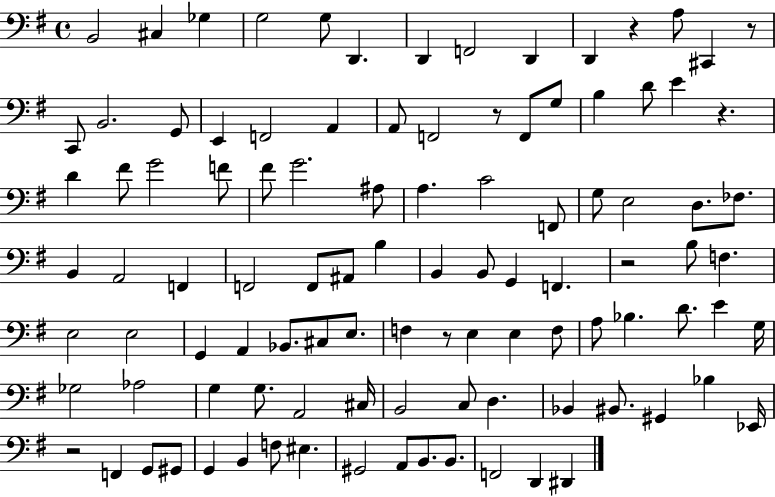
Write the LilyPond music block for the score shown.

{
  \clef bass
  \time 4/4
  \defaultTimeSignature
  \key g \major
  b,2 cis4 ges4 | g2 g8 d,4. | d,4 f,2 d,4 | d,4 r4 a8 cis,4 r8 | \break c,8 b,2. g,8 | e,4 f,2 a,4 | a,8 f,2 r8 f,8 g8 | b4 d'8 e'4 r4. | \break d'4 fis'8 g'2 f'8 | fis'8 g'2. ais8 | a4. c'2 f,8 | g8 e2 d8. fes8. | \break b,4 a,2 f,4 | f,2 f,8 ais,8 b4 | b,4 b,8 g,4 f,4. | r2 b8 f4. | \break e2 e2 | g,4 a,4 bes,8. cis8 e8. | f4 r8 e4 e4 f8 | a8 bes4. d'8. e'4 g16 | \break ges2 aes2 | g4 g8. a,2 cis16 | b,2 c8 d4. | bes,4 bis,8. gis,4 bes4 ees,16 | \break r2 f,4 g,8 gis,8 | g,4 b,4 f8 eis4. | gis,2 a,8 b,8. b,8. | f,2 d,4 dis,4 | \break \bar "|."
}